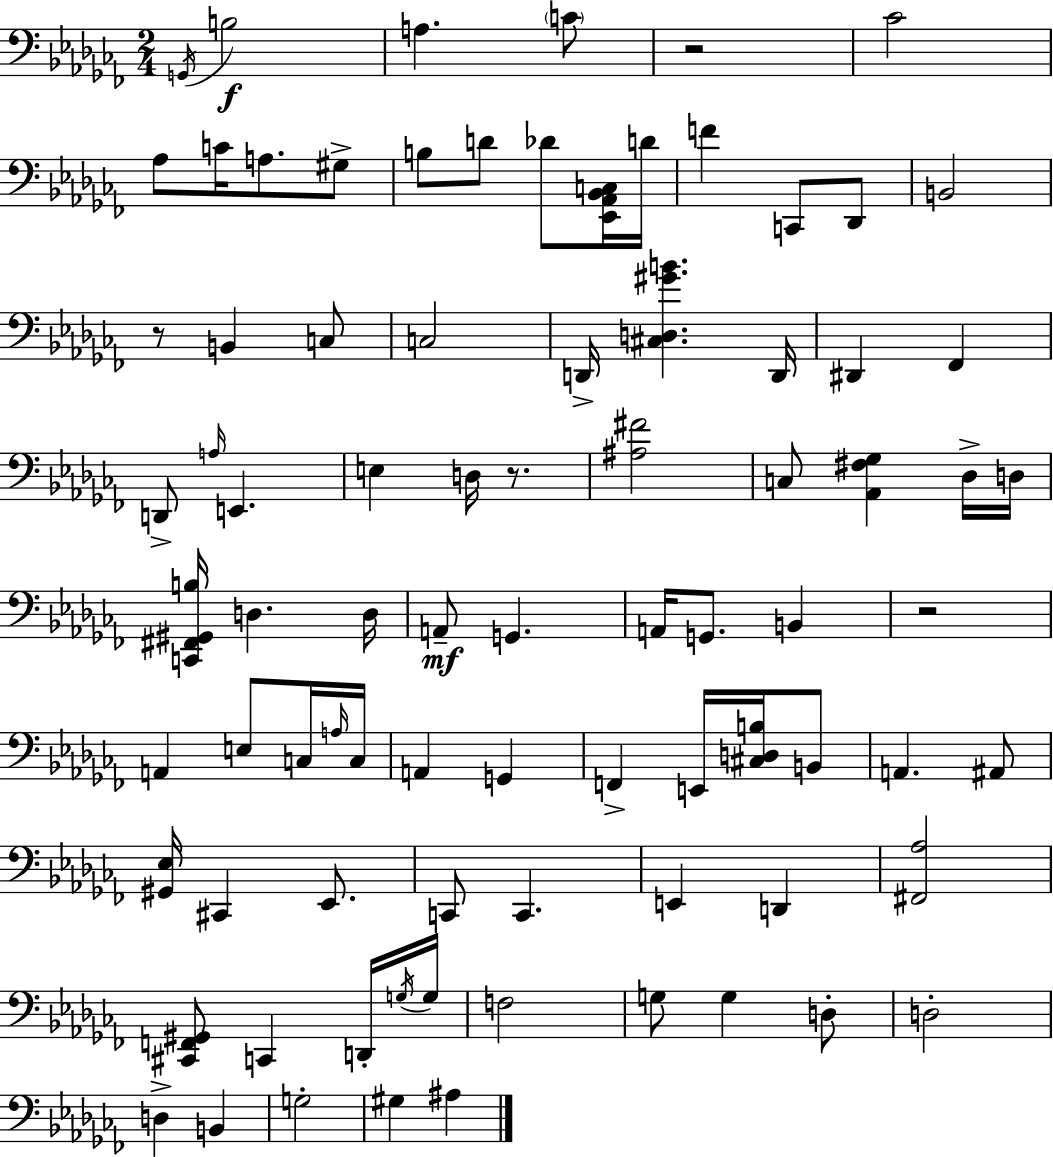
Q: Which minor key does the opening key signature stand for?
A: Ab minor